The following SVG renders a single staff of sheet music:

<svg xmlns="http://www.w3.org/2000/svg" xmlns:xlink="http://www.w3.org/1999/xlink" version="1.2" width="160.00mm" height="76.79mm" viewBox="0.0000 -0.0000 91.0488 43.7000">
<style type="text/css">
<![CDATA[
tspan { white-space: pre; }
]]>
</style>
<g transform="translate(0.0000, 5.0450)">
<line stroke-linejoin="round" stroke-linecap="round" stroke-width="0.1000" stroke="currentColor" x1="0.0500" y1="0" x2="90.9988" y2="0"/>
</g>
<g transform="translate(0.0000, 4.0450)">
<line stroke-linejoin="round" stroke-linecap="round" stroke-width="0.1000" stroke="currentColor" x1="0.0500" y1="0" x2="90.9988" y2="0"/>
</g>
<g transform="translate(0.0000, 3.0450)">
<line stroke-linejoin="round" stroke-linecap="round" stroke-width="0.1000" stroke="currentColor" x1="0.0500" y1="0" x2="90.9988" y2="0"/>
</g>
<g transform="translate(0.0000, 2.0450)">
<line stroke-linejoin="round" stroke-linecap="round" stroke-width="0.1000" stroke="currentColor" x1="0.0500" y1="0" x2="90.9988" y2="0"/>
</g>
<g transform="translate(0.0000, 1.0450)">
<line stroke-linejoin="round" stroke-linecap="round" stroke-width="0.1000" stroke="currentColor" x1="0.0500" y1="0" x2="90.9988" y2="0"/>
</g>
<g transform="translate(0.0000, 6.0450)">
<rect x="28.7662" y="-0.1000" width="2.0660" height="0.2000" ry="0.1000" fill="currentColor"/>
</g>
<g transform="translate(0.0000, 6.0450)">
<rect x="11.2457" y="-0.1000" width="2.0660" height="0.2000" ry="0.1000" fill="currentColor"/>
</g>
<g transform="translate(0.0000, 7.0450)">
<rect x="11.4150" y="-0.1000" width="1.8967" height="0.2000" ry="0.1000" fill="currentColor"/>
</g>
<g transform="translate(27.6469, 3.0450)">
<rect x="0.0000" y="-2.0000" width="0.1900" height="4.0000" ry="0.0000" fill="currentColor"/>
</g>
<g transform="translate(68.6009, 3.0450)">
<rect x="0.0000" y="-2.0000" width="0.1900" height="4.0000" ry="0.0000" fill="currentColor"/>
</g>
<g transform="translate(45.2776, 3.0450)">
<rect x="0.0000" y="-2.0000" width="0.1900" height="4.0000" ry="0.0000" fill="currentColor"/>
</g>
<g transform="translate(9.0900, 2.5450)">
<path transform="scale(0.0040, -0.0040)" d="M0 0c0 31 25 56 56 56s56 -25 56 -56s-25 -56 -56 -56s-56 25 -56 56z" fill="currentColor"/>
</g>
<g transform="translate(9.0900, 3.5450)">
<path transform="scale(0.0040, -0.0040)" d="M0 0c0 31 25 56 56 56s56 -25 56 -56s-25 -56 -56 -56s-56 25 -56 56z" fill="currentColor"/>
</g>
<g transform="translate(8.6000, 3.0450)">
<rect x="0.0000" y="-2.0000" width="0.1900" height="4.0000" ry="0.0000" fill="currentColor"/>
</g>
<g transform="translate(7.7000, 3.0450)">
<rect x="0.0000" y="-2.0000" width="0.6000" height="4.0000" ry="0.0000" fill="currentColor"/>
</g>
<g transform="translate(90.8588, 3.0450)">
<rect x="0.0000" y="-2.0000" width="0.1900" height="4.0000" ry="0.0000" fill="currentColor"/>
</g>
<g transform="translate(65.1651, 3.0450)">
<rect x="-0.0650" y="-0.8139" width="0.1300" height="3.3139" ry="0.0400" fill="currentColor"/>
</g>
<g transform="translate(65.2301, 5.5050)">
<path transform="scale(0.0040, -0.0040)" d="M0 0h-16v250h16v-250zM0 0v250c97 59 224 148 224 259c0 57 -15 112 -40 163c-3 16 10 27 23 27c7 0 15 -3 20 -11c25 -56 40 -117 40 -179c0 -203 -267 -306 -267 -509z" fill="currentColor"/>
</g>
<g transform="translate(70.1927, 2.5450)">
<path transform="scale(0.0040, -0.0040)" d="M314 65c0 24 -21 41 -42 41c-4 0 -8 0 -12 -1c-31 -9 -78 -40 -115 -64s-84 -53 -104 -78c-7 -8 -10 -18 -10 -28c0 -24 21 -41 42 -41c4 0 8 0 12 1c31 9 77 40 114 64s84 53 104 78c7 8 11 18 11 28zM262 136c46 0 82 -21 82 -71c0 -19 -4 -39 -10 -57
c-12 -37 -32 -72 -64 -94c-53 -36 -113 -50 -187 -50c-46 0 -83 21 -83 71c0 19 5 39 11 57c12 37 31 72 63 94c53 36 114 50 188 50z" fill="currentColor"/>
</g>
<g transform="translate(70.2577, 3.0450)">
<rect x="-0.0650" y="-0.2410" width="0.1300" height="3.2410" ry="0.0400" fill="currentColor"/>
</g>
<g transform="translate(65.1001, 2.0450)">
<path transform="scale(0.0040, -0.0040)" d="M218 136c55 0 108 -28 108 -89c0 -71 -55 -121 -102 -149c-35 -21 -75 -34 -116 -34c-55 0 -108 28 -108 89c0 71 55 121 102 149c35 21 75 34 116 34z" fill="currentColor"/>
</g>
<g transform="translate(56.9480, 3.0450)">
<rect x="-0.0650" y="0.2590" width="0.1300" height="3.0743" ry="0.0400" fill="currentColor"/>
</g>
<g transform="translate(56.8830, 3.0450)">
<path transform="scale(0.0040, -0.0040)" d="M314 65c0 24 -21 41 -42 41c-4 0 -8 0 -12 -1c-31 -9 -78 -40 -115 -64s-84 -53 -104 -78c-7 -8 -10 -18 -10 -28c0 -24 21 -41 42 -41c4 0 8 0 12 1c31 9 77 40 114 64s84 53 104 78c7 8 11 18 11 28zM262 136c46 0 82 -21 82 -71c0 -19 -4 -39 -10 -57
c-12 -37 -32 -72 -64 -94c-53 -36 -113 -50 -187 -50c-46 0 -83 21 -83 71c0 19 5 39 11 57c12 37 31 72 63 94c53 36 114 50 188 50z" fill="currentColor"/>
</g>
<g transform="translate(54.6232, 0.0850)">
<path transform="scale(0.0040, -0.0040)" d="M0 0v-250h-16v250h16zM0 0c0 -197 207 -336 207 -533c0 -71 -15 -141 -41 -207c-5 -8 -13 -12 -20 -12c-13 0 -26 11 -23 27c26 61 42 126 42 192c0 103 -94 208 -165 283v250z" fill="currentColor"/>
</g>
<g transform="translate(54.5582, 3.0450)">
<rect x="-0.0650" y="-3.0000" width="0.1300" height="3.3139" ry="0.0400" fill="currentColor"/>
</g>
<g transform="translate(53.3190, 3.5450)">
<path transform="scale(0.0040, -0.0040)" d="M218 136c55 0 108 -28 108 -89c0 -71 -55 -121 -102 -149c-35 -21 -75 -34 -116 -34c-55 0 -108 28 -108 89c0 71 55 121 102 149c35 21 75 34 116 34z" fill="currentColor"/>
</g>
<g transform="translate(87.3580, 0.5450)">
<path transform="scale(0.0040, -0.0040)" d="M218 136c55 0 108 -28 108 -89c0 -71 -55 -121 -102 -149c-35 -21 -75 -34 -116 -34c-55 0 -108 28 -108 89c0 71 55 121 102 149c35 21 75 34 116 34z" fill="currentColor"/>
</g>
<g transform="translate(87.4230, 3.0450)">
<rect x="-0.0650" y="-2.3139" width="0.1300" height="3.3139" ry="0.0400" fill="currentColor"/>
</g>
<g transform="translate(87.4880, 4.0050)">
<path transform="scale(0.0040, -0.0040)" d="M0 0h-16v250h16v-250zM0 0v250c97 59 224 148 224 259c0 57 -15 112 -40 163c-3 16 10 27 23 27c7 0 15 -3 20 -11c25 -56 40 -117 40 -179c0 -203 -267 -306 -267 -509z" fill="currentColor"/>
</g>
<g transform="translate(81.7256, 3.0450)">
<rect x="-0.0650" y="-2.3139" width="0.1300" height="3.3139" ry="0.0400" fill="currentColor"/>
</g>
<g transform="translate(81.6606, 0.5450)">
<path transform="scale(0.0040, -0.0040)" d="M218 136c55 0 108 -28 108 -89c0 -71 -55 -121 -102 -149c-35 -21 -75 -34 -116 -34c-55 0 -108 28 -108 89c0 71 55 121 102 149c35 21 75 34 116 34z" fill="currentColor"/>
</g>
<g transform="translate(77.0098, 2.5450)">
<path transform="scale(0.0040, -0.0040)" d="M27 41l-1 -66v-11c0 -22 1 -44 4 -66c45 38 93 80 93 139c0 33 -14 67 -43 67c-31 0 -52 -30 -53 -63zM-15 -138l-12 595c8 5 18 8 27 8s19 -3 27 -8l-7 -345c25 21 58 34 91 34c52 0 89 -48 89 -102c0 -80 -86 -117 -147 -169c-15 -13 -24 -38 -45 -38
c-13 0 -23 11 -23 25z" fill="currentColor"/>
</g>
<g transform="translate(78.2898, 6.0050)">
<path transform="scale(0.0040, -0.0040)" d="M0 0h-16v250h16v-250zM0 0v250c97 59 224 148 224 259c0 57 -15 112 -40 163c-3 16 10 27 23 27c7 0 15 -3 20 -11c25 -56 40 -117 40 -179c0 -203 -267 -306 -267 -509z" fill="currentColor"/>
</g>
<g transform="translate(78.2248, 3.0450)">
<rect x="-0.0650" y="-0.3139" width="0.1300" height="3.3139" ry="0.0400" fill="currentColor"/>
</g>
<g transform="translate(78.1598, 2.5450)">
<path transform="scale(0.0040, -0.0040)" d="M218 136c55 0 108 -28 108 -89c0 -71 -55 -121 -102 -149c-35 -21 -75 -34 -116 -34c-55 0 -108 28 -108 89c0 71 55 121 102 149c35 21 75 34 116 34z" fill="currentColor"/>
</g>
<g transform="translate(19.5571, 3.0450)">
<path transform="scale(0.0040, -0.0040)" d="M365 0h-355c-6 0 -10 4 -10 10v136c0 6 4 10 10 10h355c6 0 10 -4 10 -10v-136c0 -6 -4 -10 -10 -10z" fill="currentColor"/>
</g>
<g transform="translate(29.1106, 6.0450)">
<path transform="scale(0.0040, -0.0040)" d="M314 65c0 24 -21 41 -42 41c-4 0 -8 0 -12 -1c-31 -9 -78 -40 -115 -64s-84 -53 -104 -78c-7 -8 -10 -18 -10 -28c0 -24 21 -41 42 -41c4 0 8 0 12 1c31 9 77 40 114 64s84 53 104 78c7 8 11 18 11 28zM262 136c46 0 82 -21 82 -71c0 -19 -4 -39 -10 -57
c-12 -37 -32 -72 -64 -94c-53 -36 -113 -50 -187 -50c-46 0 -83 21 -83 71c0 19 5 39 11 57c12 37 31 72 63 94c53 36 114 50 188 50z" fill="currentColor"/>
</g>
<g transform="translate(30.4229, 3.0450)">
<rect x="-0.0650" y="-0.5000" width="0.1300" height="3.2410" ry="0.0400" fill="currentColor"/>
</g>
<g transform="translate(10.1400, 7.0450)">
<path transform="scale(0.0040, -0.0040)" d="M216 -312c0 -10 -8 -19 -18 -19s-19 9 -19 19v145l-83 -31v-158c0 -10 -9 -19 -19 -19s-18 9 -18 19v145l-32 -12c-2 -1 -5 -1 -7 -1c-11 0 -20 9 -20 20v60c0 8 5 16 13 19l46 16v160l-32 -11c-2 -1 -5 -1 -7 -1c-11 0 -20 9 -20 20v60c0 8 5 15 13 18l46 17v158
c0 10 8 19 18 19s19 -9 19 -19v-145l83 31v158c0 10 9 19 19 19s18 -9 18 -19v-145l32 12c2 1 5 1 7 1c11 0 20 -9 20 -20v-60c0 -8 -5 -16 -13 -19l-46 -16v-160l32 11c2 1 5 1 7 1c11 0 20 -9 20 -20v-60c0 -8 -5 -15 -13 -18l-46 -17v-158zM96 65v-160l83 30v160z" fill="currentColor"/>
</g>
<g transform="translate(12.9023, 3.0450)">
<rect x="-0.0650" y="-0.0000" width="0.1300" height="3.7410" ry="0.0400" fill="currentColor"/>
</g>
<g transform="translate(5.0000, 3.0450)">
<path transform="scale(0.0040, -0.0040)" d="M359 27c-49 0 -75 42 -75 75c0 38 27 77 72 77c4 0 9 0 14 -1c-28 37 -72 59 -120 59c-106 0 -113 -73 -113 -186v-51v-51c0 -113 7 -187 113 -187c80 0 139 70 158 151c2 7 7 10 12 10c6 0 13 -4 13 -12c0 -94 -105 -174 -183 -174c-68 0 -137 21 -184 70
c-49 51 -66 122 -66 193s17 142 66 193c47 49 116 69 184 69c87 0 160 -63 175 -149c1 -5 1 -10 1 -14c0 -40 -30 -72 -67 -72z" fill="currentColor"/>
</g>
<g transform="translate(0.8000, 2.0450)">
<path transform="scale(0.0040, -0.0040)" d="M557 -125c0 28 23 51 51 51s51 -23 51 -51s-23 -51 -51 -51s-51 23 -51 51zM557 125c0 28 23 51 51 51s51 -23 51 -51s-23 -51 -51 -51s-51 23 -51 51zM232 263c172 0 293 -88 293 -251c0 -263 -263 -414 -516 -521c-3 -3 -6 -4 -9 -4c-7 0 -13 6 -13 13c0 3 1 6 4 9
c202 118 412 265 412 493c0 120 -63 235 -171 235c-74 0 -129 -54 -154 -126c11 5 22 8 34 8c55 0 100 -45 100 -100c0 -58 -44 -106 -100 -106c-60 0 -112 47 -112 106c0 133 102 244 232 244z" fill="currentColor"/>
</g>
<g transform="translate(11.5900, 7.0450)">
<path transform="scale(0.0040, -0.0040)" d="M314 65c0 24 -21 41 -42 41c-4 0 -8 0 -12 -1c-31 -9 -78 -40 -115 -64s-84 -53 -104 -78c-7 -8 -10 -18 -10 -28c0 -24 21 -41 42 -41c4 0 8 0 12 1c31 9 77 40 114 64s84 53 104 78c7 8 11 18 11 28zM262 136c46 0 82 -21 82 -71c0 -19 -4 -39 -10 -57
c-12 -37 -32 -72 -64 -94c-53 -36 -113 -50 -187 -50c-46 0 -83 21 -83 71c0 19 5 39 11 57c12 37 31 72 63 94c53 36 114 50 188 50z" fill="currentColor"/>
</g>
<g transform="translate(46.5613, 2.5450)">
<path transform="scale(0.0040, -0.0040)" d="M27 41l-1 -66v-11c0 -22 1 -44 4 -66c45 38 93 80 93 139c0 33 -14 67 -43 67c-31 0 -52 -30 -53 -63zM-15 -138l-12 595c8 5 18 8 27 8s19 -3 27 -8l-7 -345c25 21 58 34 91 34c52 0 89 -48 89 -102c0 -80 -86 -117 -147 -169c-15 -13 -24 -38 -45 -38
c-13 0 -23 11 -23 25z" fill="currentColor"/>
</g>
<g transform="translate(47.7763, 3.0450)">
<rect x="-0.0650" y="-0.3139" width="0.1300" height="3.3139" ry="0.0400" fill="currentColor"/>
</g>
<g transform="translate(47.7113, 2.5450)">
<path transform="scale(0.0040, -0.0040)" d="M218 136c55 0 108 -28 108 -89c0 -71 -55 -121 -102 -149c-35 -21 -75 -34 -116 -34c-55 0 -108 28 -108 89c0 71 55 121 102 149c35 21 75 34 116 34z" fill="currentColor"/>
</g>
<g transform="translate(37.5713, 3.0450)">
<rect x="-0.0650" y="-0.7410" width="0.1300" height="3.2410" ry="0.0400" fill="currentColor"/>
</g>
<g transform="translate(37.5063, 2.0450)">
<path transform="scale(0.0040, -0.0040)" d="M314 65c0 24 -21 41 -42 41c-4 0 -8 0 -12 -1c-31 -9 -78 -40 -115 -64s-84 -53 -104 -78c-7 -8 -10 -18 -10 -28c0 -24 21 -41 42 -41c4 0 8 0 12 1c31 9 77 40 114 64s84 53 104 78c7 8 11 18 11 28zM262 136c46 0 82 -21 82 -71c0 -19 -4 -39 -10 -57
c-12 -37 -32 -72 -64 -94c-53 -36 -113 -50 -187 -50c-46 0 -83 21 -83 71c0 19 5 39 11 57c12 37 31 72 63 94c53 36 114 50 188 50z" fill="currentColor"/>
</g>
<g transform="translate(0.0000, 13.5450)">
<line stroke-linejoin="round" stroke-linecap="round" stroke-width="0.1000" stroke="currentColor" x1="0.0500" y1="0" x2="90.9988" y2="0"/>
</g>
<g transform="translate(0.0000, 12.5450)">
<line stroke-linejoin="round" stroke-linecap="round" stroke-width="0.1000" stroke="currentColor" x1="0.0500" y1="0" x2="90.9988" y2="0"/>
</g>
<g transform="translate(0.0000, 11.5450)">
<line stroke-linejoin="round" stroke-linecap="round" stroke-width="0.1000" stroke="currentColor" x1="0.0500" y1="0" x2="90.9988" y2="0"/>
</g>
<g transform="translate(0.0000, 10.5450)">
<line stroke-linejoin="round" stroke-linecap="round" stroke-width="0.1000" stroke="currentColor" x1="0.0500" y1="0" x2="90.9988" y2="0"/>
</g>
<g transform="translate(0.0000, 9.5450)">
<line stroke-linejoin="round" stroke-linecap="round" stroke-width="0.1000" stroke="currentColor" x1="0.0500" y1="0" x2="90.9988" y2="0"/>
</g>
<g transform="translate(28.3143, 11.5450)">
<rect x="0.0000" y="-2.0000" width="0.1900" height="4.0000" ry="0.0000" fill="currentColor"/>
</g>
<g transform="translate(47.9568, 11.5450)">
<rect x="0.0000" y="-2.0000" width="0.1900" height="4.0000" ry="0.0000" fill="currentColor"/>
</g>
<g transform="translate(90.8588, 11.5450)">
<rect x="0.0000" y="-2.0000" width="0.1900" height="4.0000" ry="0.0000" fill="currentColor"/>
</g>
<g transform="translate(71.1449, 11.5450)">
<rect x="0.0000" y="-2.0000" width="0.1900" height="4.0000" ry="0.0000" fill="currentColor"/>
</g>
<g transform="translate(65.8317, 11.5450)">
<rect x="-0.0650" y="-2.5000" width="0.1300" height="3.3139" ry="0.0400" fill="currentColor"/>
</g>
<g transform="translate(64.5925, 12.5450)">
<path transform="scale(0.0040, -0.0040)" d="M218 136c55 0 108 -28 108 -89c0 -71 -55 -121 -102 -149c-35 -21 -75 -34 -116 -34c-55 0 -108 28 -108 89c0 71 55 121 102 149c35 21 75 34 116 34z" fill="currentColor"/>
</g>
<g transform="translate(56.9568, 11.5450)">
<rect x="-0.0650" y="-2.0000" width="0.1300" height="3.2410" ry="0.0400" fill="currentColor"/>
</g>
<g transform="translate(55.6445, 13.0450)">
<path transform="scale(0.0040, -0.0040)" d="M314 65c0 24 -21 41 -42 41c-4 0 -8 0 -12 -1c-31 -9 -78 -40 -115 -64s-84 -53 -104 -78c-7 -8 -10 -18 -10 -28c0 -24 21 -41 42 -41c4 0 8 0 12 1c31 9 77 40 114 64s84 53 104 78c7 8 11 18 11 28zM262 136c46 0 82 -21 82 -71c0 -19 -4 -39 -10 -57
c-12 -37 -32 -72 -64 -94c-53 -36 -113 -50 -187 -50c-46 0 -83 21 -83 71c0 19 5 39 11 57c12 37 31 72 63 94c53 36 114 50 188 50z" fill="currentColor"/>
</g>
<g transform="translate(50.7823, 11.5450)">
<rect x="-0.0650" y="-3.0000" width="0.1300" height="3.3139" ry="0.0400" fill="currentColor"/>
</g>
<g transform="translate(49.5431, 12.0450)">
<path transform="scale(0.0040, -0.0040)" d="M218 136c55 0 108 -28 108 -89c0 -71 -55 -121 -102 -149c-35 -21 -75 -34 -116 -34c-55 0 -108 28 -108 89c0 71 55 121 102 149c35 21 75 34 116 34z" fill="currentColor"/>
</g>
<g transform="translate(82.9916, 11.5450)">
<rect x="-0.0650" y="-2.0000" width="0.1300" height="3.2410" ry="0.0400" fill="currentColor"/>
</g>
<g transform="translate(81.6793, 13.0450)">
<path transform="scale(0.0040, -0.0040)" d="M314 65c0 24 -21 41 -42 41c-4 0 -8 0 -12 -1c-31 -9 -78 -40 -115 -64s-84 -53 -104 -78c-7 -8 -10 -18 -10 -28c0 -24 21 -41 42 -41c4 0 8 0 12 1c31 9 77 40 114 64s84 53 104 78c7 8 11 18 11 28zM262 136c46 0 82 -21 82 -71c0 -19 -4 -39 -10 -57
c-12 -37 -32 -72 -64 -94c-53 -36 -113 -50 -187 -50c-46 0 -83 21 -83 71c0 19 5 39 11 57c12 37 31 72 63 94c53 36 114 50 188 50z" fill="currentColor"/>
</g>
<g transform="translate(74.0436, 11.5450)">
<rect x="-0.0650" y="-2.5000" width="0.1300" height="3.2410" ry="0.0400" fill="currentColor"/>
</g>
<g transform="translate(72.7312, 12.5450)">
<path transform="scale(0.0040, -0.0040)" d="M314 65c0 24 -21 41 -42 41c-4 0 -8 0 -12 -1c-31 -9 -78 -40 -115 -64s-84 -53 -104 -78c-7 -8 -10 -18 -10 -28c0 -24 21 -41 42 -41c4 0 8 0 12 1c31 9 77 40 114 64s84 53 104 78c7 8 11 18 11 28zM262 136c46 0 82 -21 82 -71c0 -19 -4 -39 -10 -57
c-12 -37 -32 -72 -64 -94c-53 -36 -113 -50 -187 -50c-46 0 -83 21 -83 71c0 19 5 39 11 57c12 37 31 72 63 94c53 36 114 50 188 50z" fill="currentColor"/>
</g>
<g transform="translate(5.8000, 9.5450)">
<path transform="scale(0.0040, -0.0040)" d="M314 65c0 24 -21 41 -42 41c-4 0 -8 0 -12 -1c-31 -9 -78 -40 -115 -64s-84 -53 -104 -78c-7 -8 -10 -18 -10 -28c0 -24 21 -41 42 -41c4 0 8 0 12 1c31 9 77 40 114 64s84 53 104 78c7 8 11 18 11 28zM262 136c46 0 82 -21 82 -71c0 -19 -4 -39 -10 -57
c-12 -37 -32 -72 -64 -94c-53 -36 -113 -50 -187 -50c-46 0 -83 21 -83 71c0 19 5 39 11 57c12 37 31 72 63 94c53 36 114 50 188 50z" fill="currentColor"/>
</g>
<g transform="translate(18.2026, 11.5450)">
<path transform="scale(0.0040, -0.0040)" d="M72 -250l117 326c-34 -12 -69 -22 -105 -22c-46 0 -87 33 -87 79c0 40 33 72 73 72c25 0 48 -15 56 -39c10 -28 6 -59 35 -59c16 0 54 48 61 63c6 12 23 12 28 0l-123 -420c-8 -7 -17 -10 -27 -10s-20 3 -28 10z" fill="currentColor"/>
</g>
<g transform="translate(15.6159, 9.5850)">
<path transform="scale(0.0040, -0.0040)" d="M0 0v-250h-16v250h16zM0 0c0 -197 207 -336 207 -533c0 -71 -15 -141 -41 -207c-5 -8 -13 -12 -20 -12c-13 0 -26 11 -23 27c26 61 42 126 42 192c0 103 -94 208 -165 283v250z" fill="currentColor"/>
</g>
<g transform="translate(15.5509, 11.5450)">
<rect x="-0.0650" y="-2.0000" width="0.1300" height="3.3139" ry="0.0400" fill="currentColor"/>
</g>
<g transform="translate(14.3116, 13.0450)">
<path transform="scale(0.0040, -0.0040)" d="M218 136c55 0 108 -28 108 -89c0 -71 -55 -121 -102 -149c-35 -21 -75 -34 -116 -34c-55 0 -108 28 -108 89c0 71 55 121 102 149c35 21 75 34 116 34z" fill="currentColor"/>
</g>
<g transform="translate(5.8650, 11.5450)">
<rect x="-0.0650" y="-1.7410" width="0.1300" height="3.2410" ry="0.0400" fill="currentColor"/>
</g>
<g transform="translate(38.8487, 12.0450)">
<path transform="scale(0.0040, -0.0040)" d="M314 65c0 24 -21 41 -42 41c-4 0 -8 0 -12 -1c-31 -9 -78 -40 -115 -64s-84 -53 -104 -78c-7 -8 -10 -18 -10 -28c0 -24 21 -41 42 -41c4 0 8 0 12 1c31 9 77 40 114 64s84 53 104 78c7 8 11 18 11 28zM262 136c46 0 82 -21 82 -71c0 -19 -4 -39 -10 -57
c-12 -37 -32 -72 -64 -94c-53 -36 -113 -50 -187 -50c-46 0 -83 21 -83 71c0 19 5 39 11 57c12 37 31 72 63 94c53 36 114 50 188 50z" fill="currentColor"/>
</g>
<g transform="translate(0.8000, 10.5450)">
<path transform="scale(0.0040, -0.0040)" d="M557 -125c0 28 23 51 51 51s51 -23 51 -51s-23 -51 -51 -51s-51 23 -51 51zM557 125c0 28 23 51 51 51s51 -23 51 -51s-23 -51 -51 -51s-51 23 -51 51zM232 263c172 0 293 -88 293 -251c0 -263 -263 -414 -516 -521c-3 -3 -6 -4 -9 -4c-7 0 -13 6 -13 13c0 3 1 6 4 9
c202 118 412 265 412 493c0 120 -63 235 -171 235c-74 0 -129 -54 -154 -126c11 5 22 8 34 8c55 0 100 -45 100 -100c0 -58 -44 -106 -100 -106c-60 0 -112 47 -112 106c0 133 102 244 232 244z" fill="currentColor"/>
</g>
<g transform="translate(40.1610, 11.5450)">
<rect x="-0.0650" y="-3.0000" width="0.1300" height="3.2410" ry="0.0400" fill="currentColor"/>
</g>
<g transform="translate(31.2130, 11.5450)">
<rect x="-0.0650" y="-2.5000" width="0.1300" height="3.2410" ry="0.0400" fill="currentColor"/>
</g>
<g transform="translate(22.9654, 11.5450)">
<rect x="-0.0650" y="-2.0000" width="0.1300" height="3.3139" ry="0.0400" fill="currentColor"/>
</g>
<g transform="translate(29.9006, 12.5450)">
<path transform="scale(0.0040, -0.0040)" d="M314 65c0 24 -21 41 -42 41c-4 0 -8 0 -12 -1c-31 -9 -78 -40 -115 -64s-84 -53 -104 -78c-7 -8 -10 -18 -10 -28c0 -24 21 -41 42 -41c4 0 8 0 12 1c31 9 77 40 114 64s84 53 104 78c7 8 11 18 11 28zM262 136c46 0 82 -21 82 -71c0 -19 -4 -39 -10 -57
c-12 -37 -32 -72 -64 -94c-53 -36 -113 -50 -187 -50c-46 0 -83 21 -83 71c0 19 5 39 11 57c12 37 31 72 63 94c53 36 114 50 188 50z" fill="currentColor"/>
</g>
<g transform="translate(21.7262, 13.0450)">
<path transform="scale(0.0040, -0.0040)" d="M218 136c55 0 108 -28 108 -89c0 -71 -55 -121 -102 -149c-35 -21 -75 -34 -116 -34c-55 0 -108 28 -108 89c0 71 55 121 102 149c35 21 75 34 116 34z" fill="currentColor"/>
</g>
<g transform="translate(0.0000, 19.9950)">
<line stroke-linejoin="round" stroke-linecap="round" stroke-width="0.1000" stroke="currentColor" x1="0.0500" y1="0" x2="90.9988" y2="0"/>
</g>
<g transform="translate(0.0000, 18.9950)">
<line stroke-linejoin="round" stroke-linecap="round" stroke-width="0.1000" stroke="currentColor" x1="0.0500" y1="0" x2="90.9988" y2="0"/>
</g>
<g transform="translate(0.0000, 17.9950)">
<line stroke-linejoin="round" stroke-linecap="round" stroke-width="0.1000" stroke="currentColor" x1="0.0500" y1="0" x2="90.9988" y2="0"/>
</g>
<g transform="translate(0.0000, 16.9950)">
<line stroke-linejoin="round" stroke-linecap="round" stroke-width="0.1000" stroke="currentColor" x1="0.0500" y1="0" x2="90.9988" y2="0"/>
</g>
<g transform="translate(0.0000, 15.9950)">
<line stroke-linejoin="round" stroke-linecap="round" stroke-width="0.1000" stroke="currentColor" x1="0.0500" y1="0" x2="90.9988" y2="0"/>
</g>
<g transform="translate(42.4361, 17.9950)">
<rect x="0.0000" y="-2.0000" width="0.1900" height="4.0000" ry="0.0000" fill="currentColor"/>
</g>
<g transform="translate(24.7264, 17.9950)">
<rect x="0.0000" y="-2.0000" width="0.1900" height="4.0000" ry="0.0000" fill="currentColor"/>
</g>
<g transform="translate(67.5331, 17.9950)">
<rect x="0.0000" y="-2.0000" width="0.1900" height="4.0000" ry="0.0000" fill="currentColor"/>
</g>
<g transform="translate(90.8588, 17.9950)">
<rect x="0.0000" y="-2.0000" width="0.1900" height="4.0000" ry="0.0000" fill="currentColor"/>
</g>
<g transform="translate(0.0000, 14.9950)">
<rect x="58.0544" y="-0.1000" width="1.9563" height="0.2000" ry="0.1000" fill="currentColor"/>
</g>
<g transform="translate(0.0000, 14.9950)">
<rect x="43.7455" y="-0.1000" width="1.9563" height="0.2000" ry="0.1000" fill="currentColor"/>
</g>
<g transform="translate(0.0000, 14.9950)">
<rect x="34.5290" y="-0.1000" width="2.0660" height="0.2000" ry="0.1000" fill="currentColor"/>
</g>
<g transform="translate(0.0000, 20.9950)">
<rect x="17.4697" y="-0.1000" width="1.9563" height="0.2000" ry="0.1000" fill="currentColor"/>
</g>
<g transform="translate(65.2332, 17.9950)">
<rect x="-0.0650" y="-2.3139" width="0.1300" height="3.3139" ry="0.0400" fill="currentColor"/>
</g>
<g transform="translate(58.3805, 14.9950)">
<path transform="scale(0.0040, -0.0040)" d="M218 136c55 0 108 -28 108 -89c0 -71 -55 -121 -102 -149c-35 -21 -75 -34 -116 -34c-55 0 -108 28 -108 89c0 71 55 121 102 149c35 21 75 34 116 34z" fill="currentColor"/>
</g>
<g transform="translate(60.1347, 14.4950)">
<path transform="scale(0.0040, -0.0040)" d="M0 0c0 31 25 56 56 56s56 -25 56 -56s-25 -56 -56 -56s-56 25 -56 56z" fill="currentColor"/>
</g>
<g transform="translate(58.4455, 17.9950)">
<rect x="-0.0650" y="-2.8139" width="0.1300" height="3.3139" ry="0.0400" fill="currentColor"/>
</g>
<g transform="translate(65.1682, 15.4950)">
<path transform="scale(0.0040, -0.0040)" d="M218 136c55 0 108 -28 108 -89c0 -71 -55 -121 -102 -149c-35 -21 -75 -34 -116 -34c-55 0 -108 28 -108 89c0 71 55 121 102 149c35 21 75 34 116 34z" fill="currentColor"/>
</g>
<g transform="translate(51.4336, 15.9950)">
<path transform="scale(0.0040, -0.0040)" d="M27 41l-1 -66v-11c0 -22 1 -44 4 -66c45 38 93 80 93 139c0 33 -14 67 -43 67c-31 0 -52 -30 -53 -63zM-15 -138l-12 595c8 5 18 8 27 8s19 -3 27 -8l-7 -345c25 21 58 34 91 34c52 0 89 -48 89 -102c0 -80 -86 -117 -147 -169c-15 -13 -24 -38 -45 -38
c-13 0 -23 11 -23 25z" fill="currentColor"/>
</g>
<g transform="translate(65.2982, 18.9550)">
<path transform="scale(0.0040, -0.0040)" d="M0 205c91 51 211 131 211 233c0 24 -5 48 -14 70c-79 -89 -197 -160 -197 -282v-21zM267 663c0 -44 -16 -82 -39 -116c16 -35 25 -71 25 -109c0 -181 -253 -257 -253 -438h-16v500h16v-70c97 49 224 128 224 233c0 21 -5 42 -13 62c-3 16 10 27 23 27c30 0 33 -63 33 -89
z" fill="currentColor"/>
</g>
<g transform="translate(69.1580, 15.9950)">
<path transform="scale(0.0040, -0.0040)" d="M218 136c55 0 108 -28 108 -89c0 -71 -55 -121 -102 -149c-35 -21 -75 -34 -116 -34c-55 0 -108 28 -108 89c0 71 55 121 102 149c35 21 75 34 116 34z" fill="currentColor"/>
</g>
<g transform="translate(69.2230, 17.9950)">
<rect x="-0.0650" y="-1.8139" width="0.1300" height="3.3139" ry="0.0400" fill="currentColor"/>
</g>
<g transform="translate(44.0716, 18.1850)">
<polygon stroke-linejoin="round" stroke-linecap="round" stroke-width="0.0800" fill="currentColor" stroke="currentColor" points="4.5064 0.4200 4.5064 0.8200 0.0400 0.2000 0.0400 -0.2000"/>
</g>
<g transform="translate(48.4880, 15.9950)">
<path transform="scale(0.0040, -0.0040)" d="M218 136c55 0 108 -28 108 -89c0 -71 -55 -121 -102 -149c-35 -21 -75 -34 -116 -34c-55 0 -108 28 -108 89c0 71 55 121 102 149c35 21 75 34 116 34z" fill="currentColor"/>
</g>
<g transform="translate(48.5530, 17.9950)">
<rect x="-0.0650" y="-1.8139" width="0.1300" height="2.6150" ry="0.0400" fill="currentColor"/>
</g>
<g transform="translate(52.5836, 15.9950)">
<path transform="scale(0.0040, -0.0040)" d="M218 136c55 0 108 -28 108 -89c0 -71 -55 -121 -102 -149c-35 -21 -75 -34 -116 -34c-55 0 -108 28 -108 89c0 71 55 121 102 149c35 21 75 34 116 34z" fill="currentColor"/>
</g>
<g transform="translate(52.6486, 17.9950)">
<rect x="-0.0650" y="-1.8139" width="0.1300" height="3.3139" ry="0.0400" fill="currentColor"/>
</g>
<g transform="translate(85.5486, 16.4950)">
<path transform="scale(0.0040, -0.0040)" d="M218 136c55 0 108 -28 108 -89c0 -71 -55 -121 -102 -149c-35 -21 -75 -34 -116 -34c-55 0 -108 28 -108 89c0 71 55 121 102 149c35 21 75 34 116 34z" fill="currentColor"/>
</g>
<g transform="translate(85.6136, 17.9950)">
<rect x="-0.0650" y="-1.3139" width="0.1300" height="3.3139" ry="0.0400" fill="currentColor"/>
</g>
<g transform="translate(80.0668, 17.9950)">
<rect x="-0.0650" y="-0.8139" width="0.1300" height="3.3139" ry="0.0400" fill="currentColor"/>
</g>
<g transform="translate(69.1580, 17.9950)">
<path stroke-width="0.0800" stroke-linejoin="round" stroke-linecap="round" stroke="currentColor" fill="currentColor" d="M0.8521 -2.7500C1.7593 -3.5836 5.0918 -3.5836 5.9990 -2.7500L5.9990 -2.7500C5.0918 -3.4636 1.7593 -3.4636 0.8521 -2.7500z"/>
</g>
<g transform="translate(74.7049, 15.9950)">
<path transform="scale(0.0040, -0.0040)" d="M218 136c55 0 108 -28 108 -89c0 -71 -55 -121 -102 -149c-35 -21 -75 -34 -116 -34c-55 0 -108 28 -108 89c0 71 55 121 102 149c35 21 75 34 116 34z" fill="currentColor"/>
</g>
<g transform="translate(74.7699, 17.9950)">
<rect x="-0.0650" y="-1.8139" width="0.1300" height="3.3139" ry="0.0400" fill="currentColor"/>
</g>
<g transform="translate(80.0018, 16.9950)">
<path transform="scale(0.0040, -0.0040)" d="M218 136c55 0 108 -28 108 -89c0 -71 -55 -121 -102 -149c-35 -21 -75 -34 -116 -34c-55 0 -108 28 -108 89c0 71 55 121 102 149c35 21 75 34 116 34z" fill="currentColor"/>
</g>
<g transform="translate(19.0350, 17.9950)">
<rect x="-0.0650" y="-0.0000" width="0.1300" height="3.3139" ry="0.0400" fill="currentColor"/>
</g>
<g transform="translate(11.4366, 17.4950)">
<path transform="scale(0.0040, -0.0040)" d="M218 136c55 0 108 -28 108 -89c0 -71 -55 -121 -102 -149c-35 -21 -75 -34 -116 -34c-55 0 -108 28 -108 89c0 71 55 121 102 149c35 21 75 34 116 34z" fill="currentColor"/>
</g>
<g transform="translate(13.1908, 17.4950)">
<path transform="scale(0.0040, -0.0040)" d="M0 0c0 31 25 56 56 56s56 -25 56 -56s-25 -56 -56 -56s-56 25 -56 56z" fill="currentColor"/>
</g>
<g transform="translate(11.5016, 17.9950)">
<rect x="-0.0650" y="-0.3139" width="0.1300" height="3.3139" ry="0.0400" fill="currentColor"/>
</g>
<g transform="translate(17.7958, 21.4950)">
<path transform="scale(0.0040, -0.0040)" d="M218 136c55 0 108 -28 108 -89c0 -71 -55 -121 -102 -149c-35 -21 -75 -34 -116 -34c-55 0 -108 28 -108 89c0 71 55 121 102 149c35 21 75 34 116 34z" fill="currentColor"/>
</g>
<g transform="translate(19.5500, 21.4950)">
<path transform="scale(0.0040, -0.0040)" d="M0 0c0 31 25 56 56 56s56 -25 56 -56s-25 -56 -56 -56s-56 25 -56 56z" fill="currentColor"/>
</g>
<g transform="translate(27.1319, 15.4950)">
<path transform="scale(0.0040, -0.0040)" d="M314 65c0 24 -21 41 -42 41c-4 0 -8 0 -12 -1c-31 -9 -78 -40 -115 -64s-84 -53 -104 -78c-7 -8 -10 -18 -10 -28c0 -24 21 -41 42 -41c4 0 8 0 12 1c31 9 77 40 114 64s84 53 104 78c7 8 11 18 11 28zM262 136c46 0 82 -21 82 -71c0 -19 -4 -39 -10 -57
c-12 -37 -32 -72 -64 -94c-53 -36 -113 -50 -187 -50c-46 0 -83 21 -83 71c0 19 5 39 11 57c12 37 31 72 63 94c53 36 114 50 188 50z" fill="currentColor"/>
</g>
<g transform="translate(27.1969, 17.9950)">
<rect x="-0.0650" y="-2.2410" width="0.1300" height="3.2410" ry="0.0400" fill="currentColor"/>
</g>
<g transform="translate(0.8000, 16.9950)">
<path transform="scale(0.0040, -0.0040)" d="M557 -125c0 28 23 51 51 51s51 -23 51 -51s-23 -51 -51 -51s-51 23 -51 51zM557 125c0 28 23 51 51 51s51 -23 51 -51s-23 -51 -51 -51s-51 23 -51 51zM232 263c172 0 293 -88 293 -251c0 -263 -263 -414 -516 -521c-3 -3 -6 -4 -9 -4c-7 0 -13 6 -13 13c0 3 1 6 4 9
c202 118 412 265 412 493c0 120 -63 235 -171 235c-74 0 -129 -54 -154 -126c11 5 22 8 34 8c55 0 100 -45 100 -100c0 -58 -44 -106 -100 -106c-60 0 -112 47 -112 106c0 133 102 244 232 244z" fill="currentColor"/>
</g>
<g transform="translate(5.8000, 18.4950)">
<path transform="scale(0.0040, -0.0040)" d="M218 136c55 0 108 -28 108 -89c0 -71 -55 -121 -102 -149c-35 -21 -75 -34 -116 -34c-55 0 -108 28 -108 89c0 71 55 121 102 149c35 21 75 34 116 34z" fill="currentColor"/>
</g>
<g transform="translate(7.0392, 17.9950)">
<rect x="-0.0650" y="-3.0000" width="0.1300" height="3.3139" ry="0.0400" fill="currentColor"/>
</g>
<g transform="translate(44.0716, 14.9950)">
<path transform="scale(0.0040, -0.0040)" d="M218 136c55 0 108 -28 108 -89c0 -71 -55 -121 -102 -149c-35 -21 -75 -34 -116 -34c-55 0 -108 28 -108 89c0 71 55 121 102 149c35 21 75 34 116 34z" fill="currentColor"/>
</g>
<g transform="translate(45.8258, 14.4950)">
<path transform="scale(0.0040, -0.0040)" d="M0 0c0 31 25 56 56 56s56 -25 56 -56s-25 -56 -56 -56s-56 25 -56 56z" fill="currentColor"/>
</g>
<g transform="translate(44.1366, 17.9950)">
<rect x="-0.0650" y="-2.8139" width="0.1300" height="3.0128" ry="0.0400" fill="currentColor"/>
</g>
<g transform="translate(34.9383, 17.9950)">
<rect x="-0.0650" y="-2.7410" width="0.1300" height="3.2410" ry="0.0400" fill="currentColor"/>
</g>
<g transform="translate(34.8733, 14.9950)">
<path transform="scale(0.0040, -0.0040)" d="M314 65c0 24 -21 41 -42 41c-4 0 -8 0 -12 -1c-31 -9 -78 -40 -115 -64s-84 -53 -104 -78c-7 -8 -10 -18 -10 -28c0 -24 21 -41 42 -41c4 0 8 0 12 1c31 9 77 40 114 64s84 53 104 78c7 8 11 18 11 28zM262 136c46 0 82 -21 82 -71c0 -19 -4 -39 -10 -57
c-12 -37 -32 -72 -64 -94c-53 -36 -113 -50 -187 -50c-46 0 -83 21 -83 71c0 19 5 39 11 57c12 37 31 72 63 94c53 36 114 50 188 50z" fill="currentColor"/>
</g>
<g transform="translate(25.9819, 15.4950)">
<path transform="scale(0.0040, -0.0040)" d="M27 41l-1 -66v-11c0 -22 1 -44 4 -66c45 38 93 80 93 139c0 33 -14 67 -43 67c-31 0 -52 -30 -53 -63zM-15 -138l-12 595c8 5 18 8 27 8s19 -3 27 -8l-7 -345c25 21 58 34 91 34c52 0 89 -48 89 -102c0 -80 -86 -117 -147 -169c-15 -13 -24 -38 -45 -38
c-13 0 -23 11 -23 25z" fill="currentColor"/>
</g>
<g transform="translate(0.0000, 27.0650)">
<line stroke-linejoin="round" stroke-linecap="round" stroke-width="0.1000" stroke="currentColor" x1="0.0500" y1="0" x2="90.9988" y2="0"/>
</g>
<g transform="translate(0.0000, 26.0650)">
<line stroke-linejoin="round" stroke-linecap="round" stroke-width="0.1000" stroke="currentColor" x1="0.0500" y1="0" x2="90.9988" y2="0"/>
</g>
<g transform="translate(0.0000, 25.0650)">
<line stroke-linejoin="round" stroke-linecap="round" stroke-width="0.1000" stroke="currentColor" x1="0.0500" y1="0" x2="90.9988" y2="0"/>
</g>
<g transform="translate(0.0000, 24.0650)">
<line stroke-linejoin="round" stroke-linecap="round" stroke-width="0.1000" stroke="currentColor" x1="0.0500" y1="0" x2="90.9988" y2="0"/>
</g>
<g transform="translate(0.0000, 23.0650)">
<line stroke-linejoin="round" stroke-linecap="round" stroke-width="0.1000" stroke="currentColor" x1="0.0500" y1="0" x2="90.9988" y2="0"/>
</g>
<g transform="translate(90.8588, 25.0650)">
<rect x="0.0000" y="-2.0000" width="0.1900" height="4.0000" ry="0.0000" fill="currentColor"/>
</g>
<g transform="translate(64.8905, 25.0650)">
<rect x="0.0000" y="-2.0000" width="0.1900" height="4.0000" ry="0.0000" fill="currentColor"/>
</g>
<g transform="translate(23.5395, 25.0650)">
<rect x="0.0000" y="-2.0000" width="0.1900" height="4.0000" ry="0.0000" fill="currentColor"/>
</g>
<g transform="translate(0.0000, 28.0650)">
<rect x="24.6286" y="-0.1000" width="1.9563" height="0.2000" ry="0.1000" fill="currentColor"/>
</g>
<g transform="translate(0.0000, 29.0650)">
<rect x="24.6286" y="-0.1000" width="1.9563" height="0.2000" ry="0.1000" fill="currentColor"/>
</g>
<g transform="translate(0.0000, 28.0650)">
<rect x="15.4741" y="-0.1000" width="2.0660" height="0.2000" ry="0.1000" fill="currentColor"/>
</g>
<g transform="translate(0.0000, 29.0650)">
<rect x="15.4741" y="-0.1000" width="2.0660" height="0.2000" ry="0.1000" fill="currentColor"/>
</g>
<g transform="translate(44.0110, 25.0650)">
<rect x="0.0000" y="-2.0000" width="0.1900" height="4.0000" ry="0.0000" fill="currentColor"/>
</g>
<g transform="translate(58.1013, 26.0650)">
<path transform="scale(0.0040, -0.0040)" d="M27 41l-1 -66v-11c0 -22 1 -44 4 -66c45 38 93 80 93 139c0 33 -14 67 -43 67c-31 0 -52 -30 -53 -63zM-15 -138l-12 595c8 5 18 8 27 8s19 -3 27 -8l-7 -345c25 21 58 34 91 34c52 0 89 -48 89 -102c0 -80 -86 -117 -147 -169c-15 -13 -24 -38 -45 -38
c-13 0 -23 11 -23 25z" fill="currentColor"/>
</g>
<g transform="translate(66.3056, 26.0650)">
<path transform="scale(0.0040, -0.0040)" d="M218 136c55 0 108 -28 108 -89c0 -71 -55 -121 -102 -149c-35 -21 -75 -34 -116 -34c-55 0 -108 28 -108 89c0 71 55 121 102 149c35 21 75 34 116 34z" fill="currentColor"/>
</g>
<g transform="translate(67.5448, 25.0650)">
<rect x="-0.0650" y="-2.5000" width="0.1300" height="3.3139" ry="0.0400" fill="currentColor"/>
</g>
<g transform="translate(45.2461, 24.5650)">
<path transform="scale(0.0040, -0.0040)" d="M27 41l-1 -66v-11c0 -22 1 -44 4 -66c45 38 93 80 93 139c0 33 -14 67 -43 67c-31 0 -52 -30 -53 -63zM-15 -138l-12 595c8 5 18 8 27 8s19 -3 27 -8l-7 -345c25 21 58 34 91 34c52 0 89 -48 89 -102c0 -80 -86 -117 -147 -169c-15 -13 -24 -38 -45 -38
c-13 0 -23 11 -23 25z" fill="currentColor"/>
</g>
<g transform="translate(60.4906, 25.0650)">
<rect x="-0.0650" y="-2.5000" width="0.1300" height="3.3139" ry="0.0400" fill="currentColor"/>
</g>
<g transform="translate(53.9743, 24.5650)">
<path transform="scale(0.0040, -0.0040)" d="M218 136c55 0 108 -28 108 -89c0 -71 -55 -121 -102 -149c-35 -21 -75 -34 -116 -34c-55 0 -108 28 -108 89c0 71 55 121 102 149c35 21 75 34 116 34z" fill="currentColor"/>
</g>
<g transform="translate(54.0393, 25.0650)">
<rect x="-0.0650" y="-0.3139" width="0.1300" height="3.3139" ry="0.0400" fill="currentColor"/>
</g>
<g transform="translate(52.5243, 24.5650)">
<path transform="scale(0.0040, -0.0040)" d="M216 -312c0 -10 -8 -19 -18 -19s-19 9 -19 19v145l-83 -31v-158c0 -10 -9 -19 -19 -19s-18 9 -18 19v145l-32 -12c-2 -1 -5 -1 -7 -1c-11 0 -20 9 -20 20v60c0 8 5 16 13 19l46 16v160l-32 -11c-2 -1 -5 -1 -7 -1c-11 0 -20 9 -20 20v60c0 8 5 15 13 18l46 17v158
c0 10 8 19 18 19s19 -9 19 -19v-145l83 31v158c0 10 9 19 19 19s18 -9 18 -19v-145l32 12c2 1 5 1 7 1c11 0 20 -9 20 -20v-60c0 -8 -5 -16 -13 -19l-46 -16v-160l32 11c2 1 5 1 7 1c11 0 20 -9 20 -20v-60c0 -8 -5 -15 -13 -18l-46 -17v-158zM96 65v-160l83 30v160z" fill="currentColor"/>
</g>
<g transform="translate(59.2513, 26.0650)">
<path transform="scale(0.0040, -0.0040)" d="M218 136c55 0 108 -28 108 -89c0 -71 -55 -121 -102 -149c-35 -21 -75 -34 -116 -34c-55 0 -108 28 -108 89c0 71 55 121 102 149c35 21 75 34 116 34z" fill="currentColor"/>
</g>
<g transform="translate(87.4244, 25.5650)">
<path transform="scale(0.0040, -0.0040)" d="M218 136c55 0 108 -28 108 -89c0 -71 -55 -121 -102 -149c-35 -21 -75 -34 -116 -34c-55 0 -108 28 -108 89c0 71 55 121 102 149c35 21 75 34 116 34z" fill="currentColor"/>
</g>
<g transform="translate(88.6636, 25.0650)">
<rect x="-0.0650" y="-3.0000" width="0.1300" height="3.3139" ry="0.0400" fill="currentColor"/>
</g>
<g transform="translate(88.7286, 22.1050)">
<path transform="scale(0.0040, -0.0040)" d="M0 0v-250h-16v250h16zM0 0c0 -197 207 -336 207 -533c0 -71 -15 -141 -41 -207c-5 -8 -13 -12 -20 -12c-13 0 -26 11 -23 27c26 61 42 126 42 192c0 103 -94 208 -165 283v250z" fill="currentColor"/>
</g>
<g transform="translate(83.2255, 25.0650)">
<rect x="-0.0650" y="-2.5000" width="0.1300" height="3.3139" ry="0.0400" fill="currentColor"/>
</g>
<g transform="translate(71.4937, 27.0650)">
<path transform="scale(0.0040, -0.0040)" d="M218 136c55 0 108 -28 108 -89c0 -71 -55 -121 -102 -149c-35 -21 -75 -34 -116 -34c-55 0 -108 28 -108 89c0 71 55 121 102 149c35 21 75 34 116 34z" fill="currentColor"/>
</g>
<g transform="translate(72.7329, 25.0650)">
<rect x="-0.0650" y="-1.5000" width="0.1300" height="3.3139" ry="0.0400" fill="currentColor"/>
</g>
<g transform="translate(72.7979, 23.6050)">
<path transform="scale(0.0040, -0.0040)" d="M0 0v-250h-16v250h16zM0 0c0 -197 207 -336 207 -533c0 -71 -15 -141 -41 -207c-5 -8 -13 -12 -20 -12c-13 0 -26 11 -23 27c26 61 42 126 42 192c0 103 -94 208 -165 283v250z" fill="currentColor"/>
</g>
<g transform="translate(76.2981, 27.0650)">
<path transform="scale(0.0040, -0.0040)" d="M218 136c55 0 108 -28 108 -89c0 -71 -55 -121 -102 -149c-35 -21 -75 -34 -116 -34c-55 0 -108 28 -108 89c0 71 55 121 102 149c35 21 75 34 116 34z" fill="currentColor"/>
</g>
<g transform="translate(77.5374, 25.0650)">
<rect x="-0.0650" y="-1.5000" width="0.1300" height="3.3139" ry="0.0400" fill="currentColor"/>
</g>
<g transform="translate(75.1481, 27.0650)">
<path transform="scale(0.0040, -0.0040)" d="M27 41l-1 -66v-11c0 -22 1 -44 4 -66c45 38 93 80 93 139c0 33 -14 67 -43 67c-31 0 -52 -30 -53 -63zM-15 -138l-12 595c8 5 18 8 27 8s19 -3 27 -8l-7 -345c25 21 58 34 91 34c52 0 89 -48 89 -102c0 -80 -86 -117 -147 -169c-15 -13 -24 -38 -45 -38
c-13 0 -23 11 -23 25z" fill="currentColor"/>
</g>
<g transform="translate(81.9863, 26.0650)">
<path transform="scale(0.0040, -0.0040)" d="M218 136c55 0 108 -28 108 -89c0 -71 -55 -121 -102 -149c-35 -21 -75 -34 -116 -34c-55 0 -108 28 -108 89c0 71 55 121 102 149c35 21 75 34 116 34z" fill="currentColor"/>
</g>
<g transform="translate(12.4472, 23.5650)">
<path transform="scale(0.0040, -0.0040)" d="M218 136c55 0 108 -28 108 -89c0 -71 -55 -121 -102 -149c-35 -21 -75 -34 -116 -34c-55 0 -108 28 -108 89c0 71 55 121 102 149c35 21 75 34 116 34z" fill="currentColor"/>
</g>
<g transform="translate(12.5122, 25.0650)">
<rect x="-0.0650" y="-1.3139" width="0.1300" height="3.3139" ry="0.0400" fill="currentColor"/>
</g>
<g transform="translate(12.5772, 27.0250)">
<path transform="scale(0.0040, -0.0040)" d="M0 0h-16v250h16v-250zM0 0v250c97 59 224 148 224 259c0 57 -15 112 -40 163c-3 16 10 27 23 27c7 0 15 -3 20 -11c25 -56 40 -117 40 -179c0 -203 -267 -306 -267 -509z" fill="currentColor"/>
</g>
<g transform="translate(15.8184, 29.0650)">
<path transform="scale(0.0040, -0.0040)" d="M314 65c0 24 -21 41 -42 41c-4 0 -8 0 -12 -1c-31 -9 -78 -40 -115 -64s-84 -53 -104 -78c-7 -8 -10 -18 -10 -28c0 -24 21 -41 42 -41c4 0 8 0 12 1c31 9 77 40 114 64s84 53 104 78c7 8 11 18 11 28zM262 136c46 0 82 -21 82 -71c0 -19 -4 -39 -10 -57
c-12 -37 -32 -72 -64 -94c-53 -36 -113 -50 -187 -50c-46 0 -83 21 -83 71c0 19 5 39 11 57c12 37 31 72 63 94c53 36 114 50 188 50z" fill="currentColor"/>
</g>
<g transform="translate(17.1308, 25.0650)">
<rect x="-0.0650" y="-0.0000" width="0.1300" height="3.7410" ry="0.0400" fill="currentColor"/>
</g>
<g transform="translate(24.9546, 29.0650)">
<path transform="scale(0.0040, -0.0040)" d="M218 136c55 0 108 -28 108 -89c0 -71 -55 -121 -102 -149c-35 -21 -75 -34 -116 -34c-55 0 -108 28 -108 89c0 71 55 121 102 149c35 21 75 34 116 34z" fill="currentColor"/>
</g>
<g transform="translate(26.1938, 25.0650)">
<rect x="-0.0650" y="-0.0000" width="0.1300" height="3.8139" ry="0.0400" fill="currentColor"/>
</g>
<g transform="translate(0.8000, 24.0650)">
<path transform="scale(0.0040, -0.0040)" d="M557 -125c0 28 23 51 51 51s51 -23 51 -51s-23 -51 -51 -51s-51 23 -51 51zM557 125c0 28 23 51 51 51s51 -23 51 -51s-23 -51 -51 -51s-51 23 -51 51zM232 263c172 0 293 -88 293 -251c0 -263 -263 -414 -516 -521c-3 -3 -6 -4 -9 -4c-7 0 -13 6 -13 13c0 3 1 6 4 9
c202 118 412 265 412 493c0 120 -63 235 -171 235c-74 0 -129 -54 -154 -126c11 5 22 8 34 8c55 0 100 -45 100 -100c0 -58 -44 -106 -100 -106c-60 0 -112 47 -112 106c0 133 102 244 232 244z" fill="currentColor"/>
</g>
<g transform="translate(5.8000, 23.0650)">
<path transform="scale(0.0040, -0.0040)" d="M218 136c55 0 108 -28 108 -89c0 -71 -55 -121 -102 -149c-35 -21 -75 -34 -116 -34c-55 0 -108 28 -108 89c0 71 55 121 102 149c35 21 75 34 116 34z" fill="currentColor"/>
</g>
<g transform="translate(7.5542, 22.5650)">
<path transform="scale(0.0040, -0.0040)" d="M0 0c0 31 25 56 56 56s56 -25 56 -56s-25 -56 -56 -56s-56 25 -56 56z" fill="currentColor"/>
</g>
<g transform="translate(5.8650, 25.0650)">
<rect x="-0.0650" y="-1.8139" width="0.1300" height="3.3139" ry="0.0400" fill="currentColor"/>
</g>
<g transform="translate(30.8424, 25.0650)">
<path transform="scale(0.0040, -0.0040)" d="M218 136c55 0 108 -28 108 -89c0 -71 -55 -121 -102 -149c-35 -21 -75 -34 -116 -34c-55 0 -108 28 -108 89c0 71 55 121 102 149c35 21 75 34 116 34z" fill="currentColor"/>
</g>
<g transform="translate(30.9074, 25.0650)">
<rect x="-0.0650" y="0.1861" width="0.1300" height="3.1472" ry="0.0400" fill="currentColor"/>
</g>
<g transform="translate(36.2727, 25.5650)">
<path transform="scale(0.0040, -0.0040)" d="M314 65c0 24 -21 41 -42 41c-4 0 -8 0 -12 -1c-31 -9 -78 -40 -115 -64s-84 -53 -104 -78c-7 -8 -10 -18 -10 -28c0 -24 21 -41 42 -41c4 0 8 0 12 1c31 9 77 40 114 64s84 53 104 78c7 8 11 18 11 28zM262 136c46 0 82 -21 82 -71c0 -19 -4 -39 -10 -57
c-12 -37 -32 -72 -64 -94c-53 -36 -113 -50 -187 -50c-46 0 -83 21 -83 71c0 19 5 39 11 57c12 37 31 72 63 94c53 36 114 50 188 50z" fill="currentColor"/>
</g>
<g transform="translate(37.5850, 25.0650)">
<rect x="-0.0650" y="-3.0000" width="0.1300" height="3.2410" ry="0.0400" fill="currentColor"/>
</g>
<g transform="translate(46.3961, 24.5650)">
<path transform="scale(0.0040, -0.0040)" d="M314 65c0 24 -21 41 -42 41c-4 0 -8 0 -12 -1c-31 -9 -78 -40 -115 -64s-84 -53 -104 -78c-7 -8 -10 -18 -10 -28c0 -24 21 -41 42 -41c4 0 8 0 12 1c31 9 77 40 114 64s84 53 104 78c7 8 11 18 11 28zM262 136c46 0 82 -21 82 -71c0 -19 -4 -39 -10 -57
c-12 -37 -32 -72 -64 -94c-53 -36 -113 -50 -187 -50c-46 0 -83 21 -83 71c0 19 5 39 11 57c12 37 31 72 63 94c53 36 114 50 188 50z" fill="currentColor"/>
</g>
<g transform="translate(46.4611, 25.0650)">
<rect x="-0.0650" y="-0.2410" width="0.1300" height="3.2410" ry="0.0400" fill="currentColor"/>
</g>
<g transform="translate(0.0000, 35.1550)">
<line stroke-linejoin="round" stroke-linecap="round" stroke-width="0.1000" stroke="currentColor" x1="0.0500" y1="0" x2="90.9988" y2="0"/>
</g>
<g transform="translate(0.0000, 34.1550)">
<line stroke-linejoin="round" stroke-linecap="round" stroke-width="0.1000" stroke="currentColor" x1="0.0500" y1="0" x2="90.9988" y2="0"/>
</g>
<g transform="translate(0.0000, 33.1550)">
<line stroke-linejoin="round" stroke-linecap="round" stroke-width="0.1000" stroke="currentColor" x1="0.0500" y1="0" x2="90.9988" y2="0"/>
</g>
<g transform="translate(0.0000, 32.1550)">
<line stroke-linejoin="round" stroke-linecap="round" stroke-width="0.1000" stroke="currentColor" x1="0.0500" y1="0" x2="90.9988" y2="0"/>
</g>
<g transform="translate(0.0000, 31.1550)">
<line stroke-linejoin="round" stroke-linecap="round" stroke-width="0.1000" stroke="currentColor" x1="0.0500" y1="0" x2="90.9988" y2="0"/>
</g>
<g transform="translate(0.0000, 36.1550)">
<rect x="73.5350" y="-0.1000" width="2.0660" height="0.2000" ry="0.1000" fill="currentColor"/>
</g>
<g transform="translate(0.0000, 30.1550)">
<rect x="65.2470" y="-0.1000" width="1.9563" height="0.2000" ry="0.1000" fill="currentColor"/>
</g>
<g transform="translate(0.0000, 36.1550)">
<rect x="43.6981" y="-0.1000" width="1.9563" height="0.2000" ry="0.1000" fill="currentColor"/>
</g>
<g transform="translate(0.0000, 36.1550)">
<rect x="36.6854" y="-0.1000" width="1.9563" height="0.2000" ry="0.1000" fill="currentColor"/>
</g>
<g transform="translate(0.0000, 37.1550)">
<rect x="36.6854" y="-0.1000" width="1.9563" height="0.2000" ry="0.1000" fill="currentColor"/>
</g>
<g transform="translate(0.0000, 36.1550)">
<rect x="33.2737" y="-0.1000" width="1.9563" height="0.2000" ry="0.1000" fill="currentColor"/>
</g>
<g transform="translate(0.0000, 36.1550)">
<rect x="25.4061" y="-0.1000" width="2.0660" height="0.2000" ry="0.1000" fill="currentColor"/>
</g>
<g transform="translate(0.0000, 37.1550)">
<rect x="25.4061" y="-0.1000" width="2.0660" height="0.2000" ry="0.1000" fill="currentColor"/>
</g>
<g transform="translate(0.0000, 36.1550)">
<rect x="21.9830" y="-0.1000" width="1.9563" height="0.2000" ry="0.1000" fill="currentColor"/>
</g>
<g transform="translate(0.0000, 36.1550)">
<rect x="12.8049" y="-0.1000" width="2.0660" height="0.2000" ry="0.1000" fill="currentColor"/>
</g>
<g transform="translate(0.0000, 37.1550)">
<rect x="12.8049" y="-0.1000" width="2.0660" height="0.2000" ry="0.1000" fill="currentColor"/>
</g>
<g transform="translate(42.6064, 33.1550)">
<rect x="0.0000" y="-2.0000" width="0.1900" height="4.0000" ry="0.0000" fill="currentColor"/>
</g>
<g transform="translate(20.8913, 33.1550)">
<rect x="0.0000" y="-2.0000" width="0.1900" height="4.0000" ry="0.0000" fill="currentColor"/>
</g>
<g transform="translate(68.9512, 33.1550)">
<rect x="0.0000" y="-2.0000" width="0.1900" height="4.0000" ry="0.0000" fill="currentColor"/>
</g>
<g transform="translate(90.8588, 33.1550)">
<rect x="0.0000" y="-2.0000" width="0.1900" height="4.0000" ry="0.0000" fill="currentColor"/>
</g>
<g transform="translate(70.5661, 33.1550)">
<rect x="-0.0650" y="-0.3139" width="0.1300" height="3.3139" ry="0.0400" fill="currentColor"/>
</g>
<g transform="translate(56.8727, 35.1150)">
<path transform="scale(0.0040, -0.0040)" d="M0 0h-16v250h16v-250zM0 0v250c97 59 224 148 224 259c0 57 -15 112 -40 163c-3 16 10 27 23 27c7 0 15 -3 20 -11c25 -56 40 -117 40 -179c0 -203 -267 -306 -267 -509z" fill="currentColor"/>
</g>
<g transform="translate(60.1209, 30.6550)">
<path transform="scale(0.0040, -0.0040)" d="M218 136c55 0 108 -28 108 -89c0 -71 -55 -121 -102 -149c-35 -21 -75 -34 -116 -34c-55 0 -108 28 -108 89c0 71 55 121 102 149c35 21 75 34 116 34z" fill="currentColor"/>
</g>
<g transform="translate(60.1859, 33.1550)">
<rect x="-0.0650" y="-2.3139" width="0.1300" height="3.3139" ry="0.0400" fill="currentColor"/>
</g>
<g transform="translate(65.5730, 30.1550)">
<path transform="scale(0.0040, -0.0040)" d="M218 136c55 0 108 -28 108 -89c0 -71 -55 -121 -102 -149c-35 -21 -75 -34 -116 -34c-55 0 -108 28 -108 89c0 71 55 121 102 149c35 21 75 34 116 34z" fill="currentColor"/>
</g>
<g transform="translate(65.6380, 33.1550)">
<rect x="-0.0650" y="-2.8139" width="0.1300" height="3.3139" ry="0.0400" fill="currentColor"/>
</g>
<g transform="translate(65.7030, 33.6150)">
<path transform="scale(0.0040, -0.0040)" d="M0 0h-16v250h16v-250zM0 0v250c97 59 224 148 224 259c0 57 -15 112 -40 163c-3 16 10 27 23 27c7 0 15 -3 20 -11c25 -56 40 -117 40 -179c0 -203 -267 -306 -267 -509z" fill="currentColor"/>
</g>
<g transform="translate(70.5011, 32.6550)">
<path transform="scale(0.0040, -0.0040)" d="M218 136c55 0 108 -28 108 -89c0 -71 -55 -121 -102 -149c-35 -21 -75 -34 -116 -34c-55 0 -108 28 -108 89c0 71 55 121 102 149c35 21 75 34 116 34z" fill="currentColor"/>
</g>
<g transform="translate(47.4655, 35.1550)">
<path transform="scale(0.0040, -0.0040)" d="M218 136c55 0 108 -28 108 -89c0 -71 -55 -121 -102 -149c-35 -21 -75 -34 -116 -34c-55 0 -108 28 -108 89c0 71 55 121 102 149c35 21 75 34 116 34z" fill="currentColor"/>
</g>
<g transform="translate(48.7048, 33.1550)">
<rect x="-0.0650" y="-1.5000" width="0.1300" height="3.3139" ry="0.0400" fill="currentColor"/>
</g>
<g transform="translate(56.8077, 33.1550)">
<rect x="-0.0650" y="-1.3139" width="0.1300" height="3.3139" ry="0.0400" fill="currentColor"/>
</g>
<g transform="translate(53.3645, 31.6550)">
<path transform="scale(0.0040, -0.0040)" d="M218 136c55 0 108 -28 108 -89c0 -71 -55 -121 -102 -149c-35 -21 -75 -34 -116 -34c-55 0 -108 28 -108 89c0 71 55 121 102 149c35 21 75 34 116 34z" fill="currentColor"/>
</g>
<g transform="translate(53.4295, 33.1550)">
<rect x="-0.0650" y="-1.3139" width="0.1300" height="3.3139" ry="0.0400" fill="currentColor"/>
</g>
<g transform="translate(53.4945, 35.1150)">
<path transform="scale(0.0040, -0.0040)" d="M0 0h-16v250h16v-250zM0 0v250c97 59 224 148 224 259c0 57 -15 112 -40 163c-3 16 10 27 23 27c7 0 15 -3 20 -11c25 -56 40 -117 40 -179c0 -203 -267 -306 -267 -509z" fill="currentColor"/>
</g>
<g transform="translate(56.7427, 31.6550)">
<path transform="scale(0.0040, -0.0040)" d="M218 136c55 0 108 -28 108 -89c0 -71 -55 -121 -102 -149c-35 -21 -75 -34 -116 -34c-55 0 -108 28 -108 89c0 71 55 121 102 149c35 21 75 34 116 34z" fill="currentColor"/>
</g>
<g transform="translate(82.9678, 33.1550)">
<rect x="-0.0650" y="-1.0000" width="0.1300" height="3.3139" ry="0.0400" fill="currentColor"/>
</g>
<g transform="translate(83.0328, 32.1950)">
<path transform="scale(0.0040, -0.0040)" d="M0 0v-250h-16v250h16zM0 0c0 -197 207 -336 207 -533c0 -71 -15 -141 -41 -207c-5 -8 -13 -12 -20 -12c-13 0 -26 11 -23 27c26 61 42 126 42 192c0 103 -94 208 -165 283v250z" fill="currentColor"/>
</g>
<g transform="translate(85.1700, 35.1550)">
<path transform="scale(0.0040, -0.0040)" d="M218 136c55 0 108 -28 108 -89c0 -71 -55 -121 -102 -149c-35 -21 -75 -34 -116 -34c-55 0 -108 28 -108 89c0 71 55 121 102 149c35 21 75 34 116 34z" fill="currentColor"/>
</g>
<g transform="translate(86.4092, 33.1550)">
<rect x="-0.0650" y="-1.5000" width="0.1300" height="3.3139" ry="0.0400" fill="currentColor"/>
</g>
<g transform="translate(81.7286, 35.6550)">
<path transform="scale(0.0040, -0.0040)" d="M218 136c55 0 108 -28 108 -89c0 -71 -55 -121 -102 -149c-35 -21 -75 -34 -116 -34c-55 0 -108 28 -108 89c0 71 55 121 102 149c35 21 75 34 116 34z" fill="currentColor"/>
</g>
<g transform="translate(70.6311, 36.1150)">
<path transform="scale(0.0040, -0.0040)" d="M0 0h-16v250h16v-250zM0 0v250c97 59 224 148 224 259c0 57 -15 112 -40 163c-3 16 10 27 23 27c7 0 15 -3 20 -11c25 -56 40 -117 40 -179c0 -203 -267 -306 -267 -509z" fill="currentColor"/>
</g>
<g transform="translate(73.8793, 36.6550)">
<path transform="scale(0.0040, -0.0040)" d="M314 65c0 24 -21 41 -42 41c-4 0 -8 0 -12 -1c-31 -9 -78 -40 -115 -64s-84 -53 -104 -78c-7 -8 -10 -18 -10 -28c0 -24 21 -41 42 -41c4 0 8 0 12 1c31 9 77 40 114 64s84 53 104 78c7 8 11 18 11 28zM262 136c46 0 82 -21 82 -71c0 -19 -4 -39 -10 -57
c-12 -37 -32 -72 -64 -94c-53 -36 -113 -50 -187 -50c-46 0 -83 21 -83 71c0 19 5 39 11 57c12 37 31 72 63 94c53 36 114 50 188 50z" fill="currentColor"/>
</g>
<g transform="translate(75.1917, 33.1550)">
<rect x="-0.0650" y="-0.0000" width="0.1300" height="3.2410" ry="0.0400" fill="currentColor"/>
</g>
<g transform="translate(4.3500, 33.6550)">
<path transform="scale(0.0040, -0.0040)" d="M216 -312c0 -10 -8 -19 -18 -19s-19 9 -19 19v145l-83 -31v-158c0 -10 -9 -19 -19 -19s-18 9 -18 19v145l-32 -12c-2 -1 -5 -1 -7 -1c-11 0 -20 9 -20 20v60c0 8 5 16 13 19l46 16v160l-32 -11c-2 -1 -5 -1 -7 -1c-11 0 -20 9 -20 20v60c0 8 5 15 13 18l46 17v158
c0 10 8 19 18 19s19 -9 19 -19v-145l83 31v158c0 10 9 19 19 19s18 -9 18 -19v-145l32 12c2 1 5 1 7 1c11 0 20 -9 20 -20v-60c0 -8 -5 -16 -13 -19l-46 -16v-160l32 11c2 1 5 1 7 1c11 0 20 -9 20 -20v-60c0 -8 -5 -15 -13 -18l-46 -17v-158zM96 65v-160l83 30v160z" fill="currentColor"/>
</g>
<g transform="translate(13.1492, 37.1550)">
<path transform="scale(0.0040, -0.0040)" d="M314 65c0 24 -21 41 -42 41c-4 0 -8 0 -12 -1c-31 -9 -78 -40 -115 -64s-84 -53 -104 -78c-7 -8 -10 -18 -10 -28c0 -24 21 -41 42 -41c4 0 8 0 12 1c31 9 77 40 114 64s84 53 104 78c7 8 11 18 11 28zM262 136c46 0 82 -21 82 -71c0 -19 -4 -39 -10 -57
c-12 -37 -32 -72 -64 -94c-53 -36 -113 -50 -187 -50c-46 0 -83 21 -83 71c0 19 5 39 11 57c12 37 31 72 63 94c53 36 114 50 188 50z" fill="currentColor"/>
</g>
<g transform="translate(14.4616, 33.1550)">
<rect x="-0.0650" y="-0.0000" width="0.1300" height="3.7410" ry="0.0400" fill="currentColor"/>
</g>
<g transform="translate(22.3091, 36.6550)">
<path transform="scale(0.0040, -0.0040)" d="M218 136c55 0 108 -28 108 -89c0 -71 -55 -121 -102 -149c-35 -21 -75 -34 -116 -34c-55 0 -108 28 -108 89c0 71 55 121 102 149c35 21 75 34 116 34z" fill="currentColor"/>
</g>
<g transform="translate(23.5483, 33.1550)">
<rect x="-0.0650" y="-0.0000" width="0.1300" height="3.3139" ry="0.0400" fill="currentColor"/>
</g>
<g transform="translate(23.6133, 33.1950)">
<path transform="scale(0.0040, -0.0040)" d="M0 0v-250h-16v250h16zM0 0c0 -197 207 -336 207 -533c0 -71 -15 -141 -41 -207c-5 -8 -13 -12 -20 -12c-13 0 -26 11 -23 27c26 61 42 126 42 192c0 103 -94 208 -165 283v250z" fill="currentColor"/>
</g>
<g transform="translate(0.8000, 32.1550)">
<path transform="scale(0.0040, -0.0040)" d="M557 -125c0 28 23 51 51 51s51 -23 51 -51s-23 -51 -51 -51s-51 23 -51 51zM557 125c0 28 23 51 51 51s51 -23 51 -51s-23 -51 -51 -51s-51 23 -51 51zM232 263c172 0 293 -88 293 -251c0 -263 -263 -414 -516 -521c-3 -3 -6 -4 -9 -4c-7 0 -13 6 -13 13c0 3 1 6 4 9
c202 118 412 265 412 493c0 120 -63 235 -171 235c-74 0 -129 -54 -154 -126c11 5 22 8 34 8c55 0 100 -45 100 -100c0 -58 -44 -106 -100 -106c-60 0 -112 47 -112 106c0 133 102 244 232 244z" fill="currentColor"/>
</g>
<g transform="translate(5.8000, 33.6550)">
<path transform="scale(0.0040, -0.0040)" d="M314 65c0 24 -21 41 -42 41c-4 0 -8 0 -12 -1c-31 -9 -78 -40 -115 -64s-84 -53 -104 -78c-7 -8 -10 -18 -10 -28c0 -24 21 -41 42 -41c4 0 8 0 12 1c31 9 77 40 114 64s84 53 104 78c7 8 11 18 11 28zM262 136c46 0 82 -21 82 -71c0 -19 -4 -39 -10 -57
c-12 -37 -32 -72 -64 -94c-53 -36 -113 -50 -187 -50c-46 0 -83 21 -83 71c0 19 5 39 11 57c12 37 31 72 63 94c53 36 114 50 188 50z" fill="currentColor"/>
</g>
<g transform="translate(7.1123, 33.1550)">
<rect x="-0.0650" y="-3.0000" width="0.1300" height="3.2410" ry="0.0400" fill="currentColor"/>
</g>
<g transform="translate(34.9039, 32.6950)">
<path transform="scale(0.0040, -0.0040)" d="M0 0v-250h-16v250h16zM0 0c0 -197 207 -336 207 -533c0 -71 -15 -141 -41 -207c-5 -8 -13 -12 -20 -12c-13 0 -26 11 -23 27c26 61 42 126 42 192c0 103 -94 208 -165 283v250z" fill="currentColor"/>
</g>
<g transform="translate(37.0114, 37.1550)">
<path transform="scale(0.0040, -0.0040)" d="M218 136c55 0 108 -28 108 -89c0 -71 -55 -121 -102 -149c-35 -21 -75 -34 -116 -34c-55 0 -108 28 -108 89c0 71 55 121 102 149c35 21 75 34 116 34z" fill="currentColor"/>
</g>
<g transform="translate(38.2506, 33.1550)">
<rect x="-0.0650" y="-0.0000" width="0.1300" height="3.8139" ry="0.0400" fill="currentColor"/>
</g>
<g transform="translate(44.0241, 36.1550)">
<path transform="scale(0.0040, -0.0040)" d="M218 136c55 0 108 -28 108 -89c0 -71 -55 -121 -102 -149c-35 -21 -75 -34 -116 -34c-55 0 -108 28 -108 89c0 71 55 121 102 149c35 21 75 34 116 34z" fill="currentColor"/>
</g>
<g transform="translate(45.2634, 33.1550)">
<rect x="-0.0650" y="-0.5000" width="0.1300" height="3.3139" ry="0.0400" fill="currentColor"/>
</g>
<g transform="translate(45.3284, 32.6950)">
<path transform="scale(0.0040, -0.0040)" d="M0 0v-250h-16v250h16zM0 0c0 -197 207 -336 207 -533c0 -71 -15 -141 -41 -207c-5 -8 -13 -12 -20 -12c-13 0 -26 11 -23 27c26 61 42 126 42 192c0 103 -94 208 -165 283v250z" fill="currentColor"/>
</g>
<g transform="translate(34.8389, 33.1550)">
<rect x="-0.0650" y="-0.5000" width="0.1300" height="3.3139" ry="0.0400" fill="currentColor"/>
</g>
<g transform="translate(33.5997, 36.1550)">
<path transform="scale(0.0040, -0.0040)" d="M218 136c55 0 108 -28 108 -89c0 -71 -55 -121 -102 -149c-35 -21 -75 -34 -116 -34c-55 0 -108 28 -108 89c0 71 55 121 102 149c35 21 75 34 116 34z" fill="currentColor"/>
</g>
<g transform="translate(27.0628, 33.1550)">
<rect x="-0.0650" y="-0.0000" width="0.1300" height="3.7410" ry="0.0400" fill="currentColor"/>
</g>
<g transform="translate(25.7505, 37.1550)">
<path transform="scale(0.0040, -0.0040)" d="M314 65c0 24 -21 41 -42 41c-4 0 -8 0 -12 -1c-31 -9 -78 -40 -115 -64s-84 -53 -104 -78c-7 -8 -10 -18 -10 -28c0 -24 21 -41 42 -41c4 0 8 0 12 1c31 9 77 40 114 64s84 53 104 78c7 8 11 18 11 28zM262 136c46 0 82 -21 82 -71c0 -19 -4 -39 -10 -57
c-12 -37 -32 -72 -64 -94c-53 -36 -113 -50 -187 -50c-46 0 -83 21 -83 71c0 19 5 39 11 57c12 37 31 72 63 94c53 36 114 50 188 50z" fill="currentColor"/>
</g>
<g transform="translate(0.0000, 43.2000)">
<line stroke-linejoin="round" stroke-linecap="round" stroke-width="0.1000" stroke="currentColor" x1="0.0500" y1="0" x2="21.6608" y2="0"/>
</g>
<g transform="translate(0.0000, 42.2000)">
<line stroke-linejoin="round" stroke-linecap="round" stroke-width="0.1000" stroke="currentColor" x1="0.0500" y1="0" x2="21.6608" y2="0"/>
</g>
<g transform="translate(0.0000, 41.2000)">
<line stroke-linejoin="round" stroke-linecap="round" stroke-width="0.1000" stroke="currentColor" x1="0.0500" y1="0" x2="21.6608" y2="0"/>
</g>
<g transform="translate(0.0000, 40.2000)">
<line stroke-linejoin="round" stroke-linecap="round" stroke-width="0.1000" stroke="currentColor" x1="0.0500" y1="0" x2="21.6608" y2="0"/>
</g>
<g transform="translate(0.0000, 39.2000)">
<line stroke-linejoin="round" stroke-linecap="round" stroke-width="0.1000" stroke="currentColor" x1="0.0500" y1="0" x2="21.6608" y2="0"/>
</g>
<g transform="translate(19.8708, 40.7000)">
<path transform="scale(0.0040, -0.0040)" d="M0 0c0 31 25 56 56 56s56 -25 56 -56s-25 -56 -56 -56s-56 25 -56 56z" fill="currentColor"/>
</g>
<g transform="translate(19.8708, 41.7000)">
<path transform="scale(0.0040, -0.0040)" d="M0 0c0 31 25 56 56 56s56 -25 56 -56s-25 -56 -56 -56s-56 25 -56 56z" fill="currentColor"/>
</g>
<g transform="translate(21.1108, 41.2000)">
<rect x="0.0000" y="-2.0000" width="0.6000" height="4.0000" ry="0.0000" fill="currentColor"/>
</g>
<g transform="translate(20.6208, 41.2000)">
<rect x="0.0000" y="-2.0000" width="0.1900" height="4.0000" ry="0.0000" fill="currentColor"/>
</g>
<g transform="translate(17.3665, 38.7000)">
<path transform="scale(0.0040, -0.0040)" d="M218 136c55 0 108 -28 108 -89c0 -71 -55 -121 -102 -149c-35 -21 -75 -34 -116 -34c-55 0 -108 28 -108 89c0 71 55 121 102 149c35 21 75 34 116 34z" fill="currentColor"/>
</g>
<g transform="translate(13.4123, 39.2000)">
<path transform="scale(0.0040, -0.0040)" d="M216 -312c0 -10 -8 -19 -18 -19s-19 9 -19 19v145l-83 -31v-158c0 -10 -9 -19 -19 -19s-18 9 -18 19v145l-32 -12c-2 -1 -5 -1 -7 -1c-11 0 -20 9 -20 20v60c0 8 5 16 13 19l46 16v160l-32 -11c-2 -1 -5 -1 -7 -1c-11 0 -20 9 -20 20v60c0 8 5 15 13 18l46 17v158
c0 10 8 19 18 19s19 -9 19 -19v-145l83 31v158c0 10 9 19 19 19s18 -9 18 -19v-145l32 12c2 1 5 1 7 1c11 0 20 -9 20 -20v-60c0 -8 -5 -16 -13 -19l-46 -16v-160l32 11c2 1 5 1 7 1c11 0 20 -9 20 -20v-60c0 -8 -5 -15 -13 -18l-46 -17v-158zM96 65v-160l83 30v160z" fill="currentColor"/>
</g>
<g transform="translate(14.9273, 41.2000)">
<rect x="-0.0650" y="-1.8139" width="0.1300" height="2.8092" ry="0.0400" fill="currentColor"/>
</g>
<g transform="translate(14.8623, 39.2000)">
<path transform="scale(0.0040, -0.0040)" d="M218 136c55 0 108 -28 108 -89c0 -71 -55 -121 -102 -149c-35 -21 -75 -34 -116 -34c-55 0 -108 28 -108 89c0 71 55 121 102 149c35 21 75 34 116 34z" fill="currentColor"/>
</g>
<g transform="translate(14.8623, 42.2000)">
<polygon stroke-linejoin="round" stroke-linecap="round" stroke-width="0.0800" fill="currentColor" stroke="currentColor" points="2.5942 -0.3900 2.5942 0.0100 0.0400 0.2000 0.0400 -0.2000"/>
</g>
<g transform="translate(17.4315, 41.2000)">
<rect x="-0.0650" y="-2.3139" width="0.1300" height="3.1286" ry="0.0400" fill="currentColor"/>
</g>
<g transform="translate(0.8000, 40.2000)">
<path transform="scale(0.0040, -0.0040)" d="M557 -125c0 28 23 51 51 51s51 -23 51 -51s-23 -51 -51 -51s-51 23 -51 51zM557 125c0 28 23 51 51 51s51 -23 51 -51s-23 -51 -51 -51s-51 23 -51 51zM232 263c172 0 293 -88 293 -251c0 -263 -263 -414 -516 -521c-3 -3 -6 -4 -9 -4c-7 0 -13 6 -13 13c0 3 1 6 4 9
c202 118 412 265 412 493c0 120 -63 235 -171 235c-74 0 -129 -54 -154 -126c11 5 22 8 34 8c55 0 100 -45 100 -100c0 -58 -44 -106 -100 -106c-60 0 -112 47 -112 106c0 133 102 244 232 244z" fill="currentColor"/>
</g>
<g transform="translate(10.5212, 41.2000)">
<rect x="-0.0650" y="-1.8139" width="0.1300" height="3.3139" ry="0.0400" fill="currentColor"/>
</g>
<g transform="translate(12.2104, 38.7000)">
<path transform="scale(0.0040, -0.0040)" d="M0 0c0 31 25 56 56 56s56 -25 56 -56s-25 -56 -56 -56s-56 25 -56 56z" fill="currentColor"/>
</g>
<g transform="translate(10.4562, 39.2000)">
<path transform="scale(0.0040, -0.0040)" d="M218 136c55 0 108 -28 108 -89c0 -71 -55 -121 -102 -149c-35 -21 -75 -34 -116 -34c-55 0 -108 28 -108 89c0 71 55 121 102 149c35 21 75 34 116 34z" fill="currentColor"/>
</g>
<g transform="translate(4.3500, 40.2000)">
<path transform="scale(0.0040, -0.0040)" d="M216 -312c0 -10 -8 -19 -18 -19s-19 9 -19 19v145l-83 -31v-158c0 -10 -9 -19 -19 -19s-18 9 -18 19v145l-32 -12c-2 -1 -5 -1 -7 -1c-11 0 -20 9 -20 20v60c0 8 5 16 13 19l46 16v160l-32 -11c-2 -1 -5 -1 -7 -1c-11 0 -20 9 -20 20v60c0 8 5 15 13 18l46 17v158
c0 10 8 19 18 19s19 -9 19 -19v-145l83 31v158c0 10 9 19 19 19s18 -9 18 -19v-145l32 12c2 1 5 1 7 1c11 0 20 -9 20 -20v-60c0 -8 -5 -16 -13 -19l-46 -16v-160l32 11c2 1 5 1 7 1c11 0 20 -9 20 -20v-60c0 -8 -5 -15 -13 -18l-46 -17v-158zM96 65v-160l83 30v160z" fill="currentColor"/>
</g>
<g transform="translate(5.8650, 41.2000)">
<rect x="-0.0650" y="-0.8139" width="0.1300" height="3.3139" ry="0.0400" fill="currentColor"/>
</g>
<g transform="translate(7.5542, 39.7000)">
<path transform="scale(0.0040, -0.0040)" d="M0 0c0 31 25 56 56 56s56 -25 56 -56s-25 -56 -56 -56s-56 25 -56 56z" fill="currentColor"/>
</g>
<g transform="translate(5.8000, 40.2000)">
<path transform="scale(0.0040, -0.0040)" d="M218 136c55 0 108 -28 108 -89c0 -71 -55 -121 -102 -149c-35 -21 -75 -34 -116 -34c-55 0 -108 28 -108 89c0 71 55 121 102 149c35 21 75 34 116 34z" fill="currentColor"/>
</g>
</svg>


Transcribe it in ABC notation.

X:1
T:
M:C
L:1/8
K:C clef=bass
|: ^C,,4 z4 | E,,4 F,4 | _E,2 C, D,4 F, | E,4 _E, B,2 B, |
A,4 A,, z A,,2 | B,,4 C,4 | C,2 A,,4 B,,2 | B,,4 A,,4 |
C,2 E,3 D,,3 | _B,4 C4 | C3/2 A, _A,2 C3 B,/2 | A,2- A,2 F,2 G,2 |
A,3 G, C,,4 | C,,2 D,2 C,4 | _E,4 ^E,2 _B,,2 | B,,2 G,, _G,,2 B,,2 C, |
^C,4 =C,,4 | D,, C,,4 E,, C,,2 | E,, G,,2 G, G, B,2 C | E, D,,4 F,, G,,2 |
^F,3 A,3 ^A, B, :|